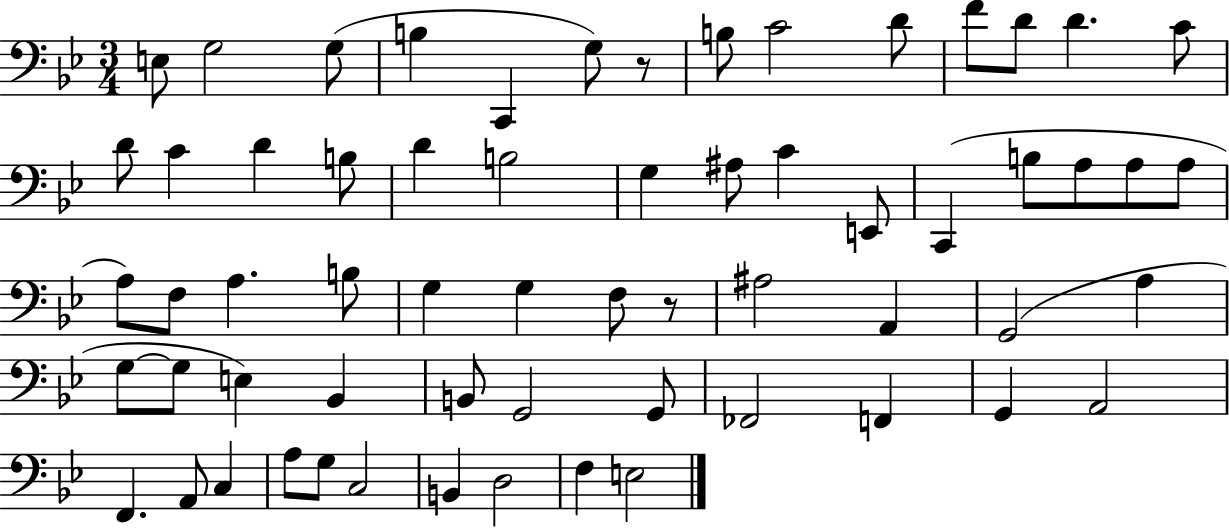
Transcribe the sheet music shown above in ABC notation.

X:1
T:
M:3/4
L:1/8
K:Bb clef=bass
=E, G,4 (G, | =B,2 C,,2 G,) z | =B, C4 D | F D D3 C |
D C2 D2 =B, | D2 =B,4 | G,2 ^A, C2 =E,, | (C,,2 =B, A, A, A, |
A,) F, A,3 =B, | G,2 G,2 F, z | ^A,4 =A,,2 | (G,,4 A,2 |
G,- G, =E,2) B,,2 | =B,, G,,4 G,, | _F,,4 =F,,2 | G,,2 A,,4 |
F,,3 A,, C,2 | A, G, C,4 | =B,,2 D,4 | F,2 =E,4 |]